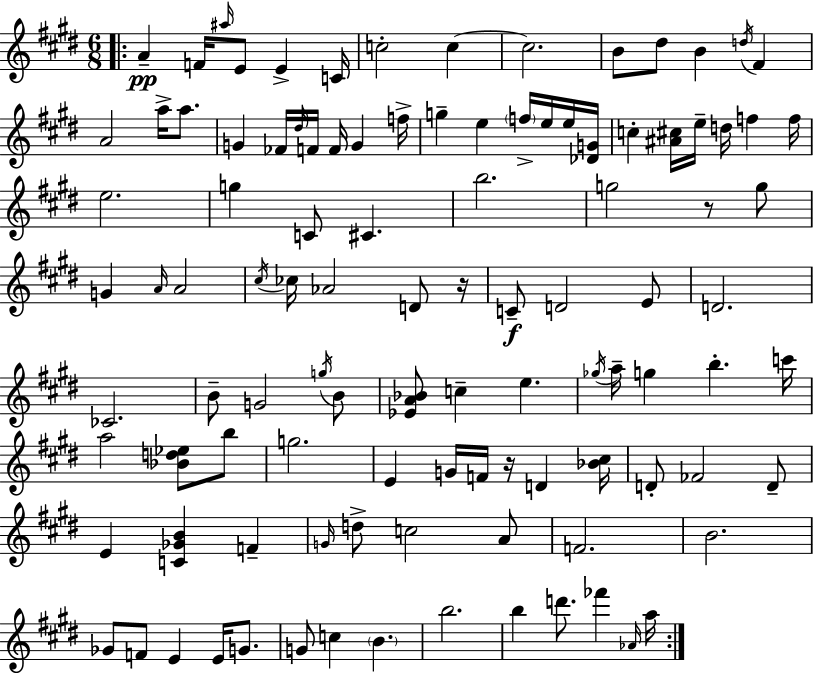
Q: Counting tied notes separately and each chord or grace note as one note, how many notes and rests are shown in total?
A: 105